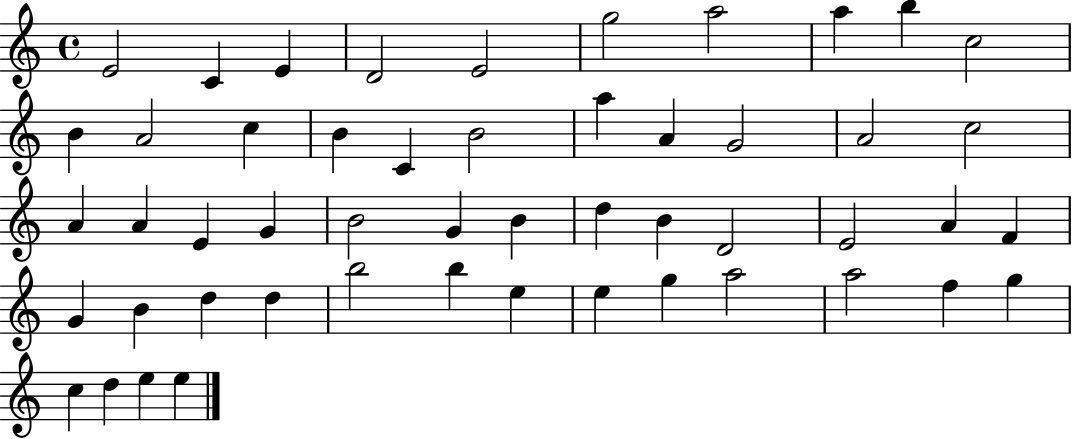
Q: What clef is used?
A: treble